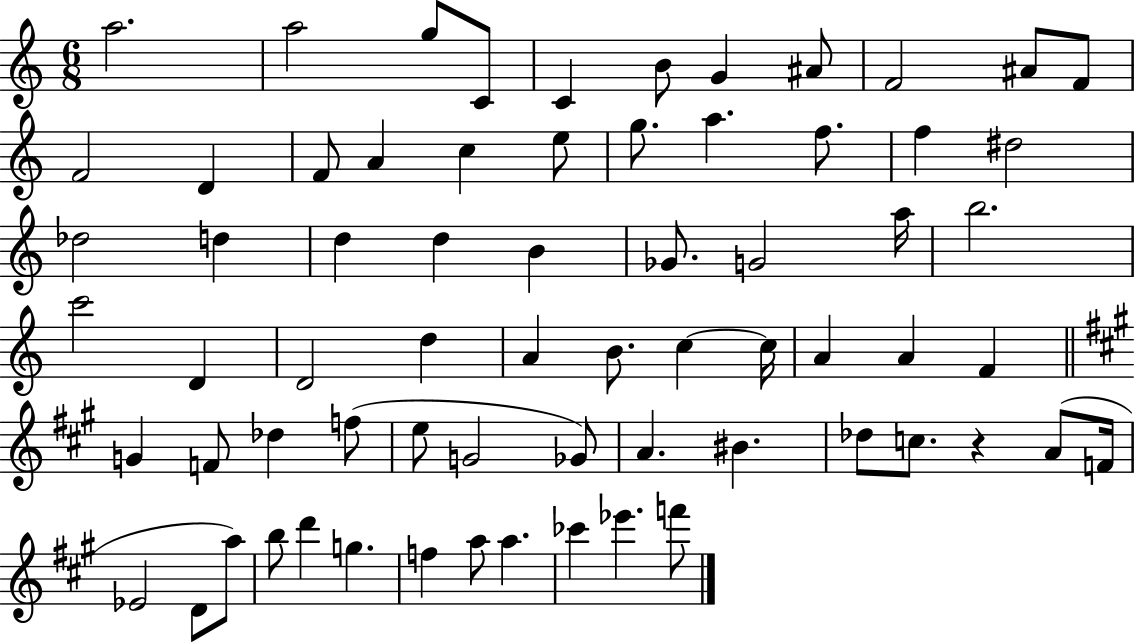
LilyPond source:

{
  \clef treble
  \numericTimeSignature
  \time 6/8
  \key c \major
  a''2. | a''2 g''8 c'8 | c'4 b'8 g'4 ais'8 | f'2 ais'8 f'8 | \break f'2 d'4 | f'8 a'4 c''4 e''8 | g''8. a''4. f''8. | f''4 dis''2 | \break des''2 d''4 | d''4 d''4 b'4 | ges'8. g'2 a''16 | b''2. | \break c'''2 d'4 | d'2 d''4 | a'4 b'8. c''4~ c''16 | a'4 a'4 f'4 | \break \bar "||" \break \key a \major g'4 f'8 des''4 f''8( | e''8 g'2 ges'8) | a'4. bis'4. | des''8 c''8. r4 a'8( f'16 | \break ees'2 d'8 a''8) | b''8 d'''4 g''4. | f''4 a''8 a''4. | ces'''4 ees'''4. f'''8 | \break \bar "|."
}